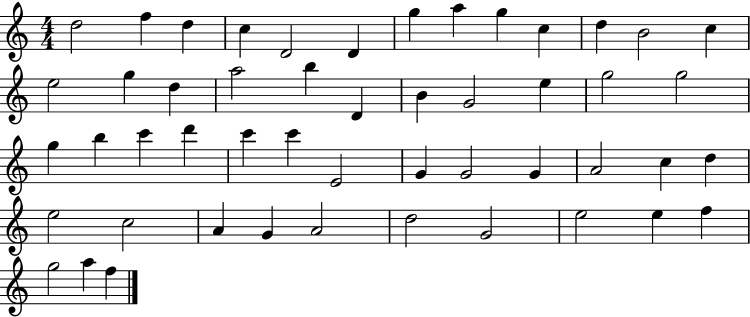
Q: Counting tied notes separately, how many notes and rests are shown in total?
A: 50